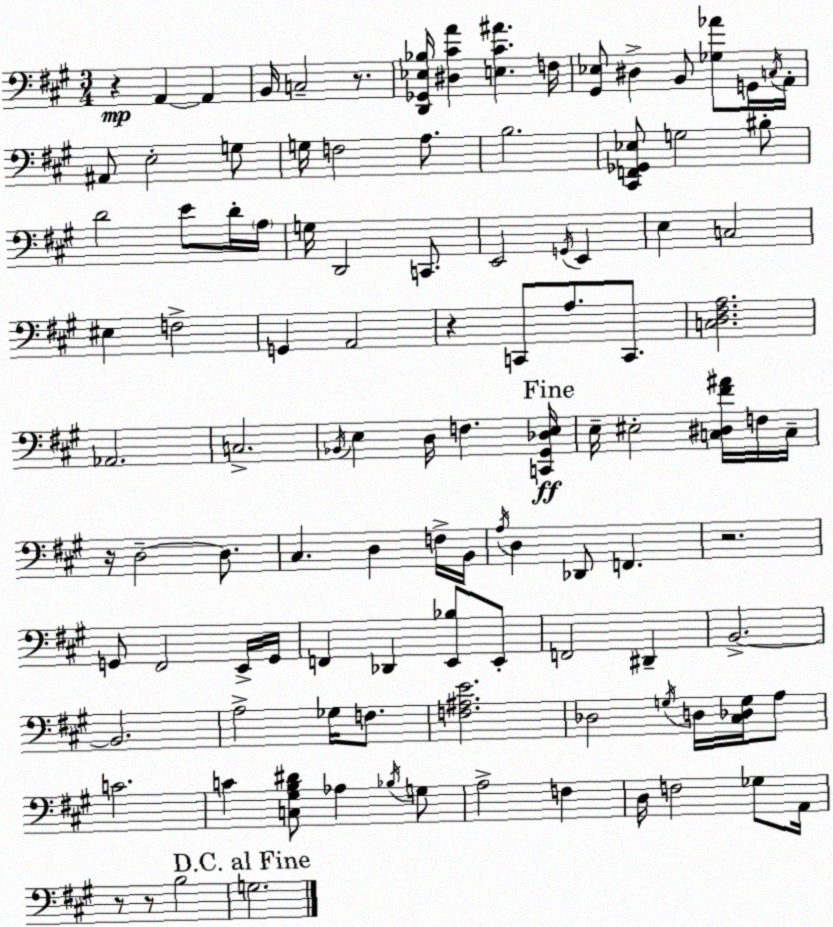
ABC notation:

X:1
T:
M:3/4
L:1/8
K:A clef=bass
!mp!z2 A,,2- A,,2 | B,,/2 !tenuto!=C,4 z3/2 | [D,,_G,,_E,_B,]/2 [^D,CA]2 [=E,C^A]3 =F,/2 | [G,,_E,] !accent!^D,2 B,, [_G,_A] =G,,/2 {/=C,/2} .=A,,/2 |
^A,, .E,4 =G, | =G,/2 =F,4 A,3/2 | B,6 | [C,,=F,,_G,,_E,] =G,4 .^B, |
D4 E .D/2 A,/2 | =G,/2 D,,4 =C,,3/2 | E,,4 {/=G,,/2} E,,2 | E,2 =C,4 |
^E,2 !accent!=F,4 | =G,,2 A,,4 | z2 =C,, A,3/2 =C,,3/2 | [=C,D,F,A,]6 |
_A,,6 | !accent!=C,6 | {/_B,,/2} E,2 D,/2 =F,3 !ff![=C,,G,,_D,E,]/2 "^Fine"| !tenuto!E,/2 .^E,4 [=C,^D,F^A]/2 =F,/2 !tenuto!=C,/2 |
z/2 !tenuto!D,4- D,3/2 | C,3 D,2 !accent!=F,/2 B,,/2 | {/A,/2} D,2 _D,, =F,,3 | z6 |
=G,, F,,4 !accent!E,,/2 =G,,/2 | =F,,2 _D,,2 [E,,_B,] .E,, | =F,,4 !tenuto!^D,,2 | !accent!B,,6- |
B,,6 | !accent!A,4 _G,/2 =F,3/2 | [=F,^A,E]6 | _D,4 {/=G,/2} =D,/2 [C,_D,=G,]/2 A, |
=C6 | =C2 [=C,G,B,^D] _A,2 {/_B,/2} =G, | !accent!A,4 =F,2 | D,/2 =F,4 _G, A,,/2 |
z z B,4 | =G,6 "^D.C. al Fine"|]